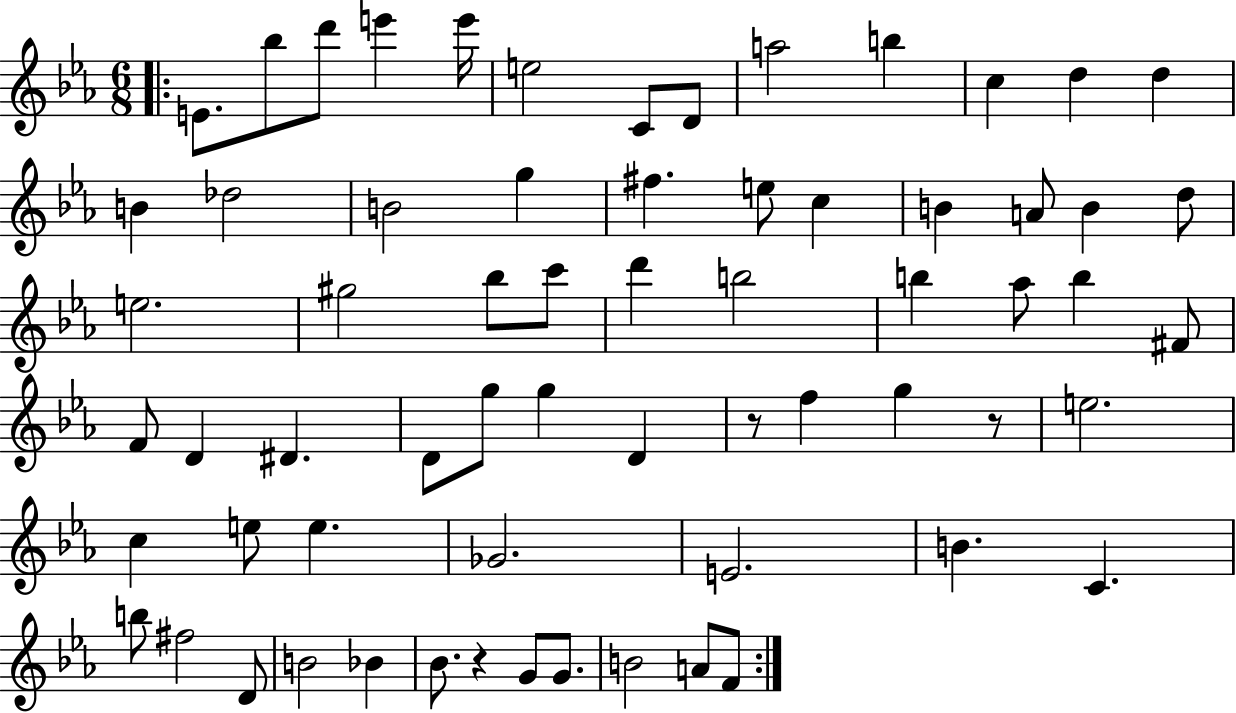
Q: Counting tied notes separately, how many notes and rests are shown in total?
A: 65